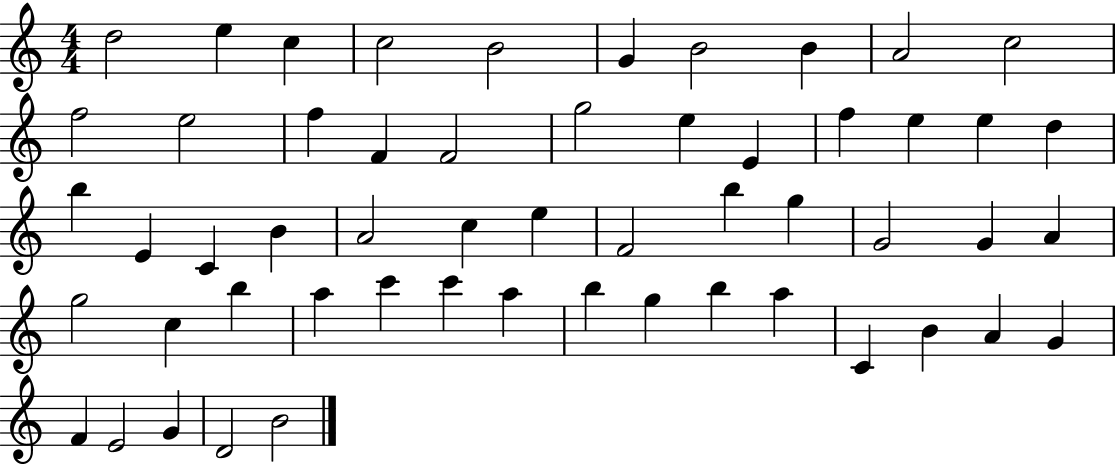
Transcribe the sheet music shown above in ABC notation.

X:1
T:
M:4/4
L:1/8
K:C
d4 e2 c2 | c4 B4 | G2 B4 B2 | A4 c4 |
f4 e4 | f2 F2 F4 | g4 e2 E2 | f2 e2 e2 d2 |
b2 E2 C2 B2 | A4 c2 e2 | F4 b2 g2 | G4 G2 A2 |
g4 c2 b2 | a2 c'2 c'2 a2 | b2 g2 b2 a2 | C2 B2 A2 G2 |
F2 E4 G2 | D4 B4 |]